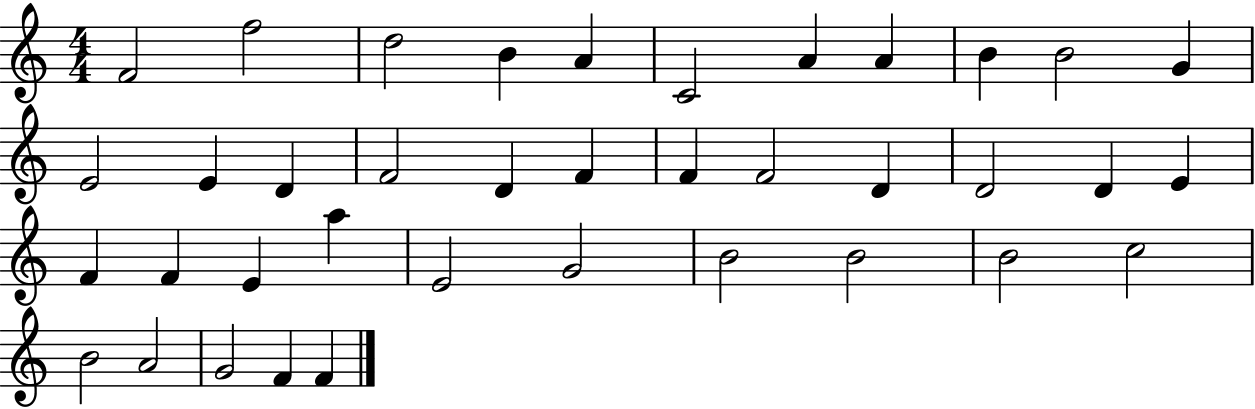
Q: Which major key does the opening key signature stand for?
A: C major